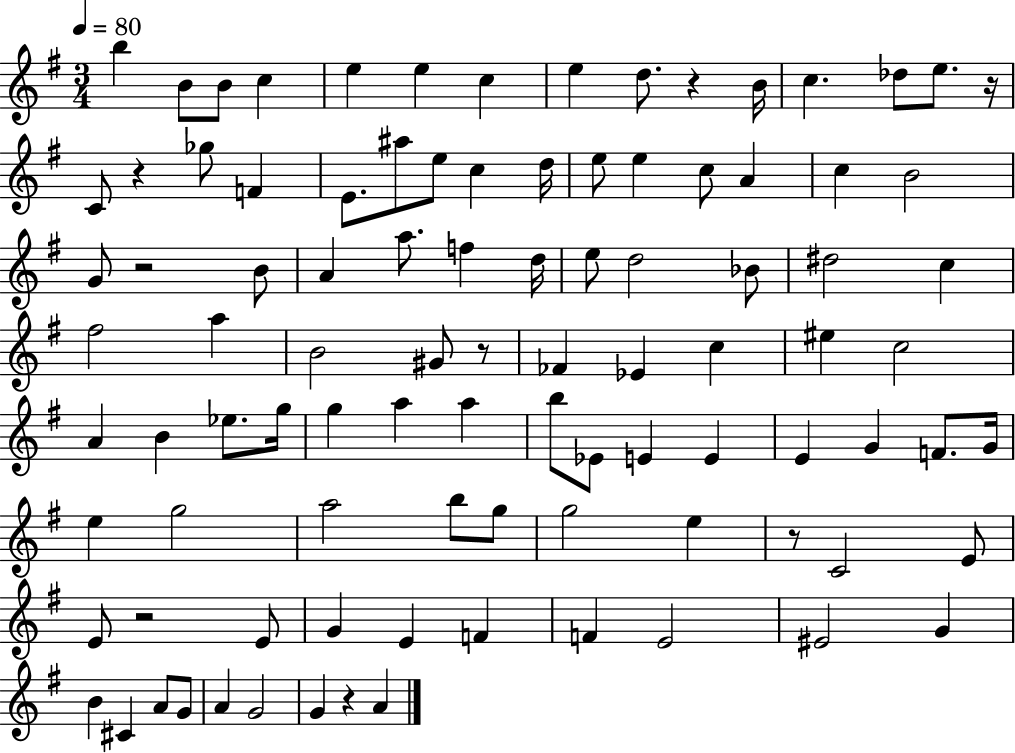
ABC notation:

X:1
T:
M:3/4
L:1/8
Q:1/4=80
K:G
b2 B B c2 | e2 e2 c2 | e2 d3/2 z2 B/2 | c3 _d e3/2 z/2 |
C z2 _g =F2 | E3/2 ^a e c2 d/2 | e e2 c A2 | c2 B4 |
G z4 B | A2 a3/2 =f2 d/2 | e d4 _B | ^d4 c2 |
f4 a2 | B4 ^G z | _F2 _E2 c2 | ^e2 c4 |
A2 B2 _e3/2 g/2 | g2 a2 a2 | b _E =E2 =E2 | E2 G2 =F3/2 G/2 |
e2 g4 | a4 b g | g4 e2 | z C4 E |
E z4 E | G2 E2 =F2 | =F2 E4 | ^E4 G2 |
B2 ^C2 A G | A2 G4 | G2 z2 A2 |]